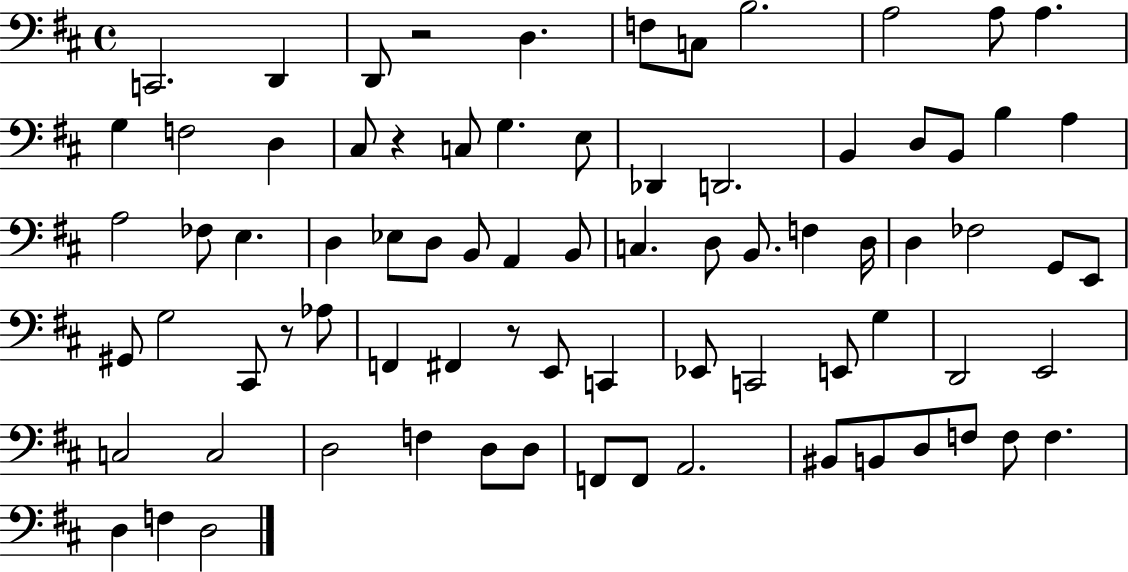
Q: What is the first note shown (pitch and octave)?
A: C2